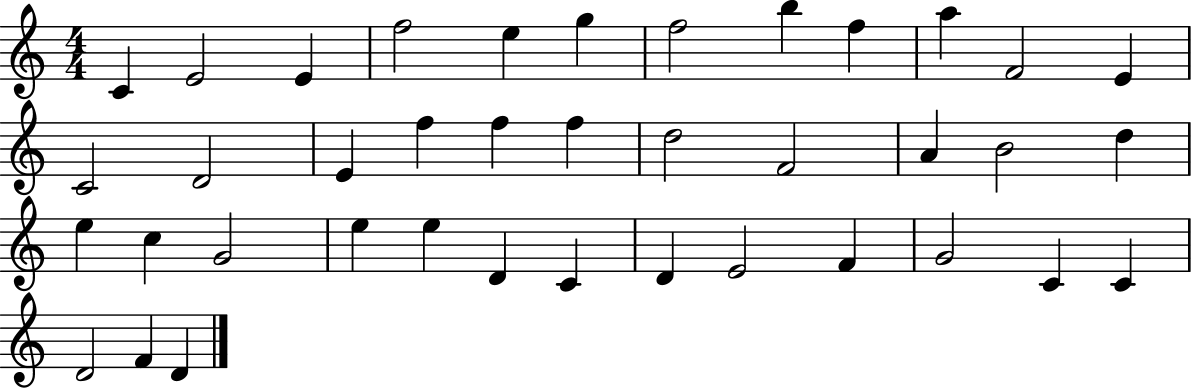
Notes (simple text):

C4/q E4/h E4/q F5/h E5/q G5/q F5/h B5/q F5/q A5/q F4/h E4/q C4/h D4/h E4/q F5/q F5/q F5/q D5/h F4/h A4/q B4/h D5/q E5/q C5/q G4/h E5/q E5/q D4/q C4/q D4/q E4/h F4/q G4/h C4/q C4/q D4/h F4/q D4/q